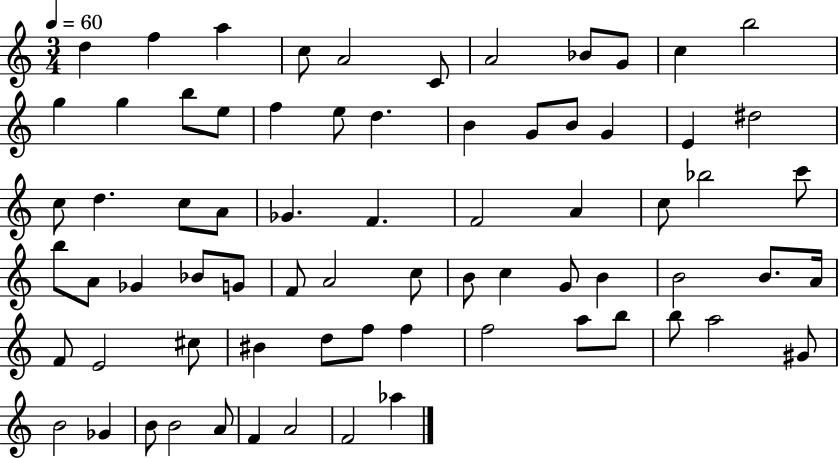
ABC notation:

X:1
T:
M:3/4
L:1/8
Q:1/4=60
K:C
d2 f2 a2 | c A4 C | A4 _B G | c2 b4 |
g2 g2 b e | f2 e d3 | B2 G B G2 | E2 ^d4 |
c d3 c A | _G3 F3 | F4 A2 | c _b4 c' |
b A _G2 _B =G | F A4 c | B c2 G B2 | B4 B3/2 A/2 |
F E4 ^c | ^B2 d f f2 | f4 a b | b a4 ^G |
B4 _G2 | B B4 A | F2 A4 | F4 _a2 |]